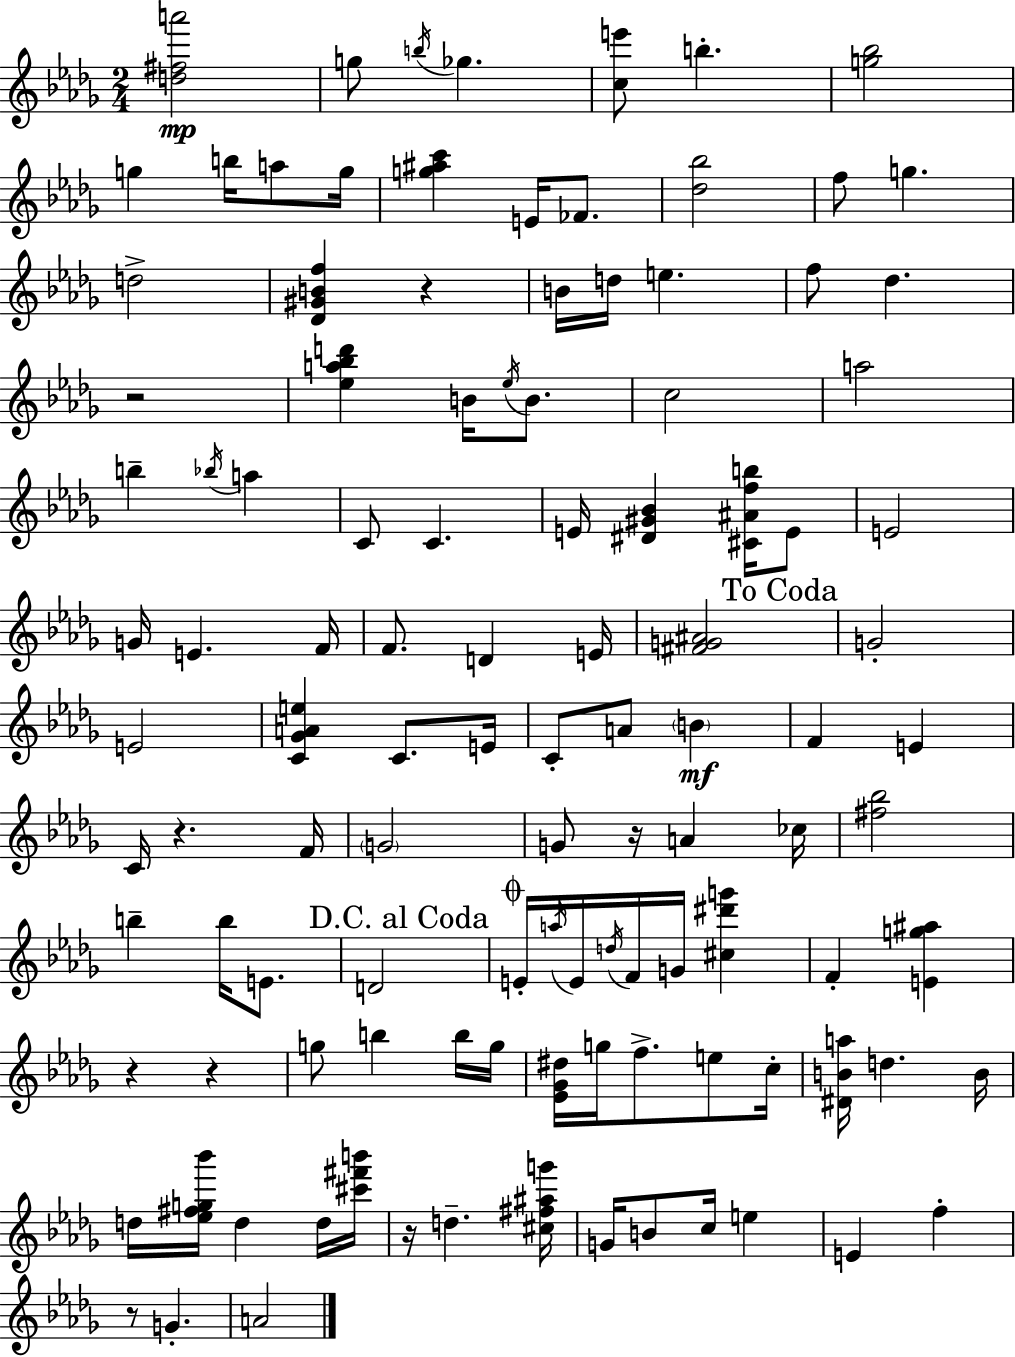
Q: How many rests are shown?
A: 8